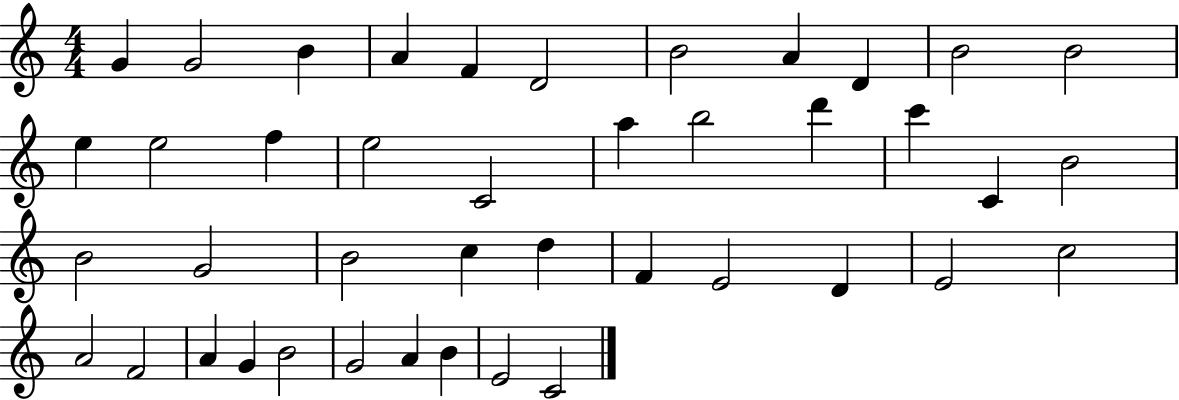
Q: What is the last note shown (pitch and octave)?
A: C4